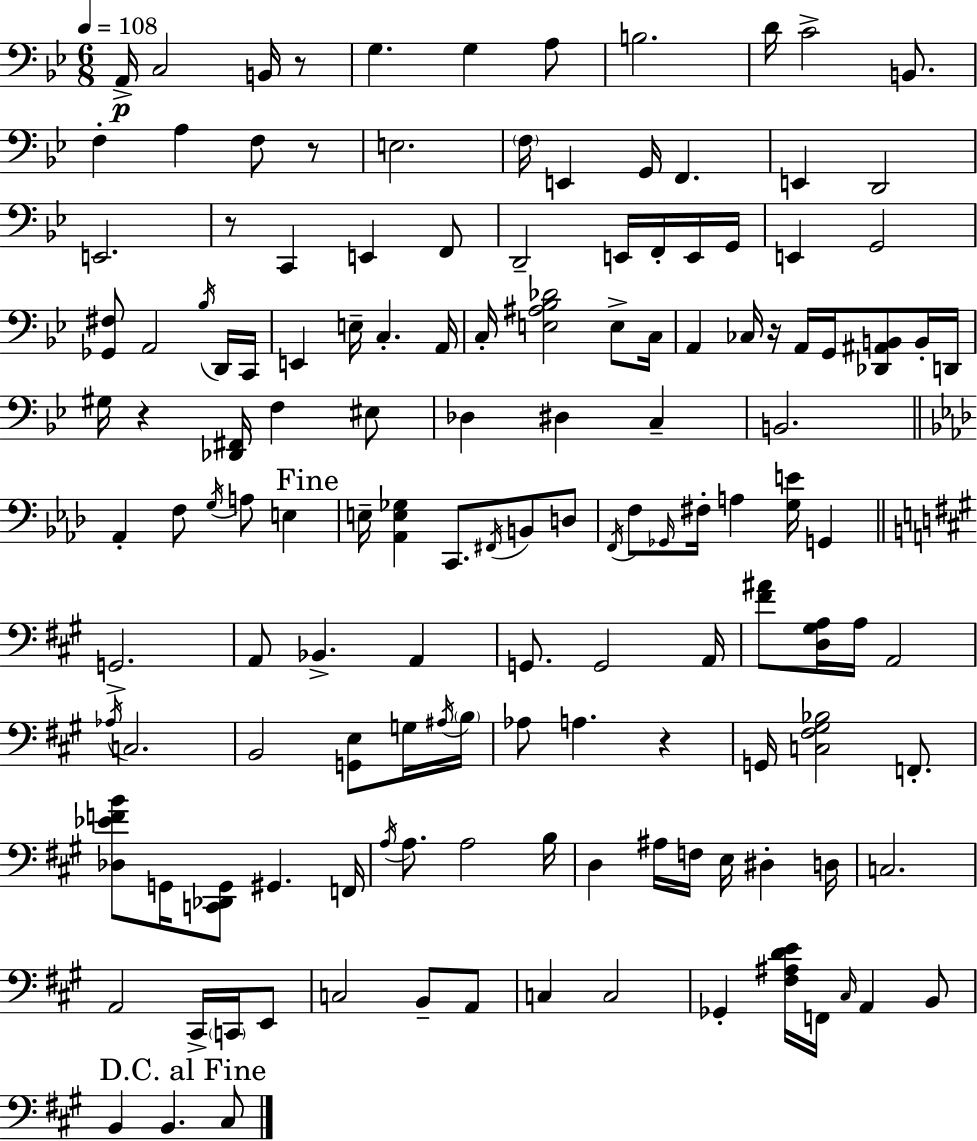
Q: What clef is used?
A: bass